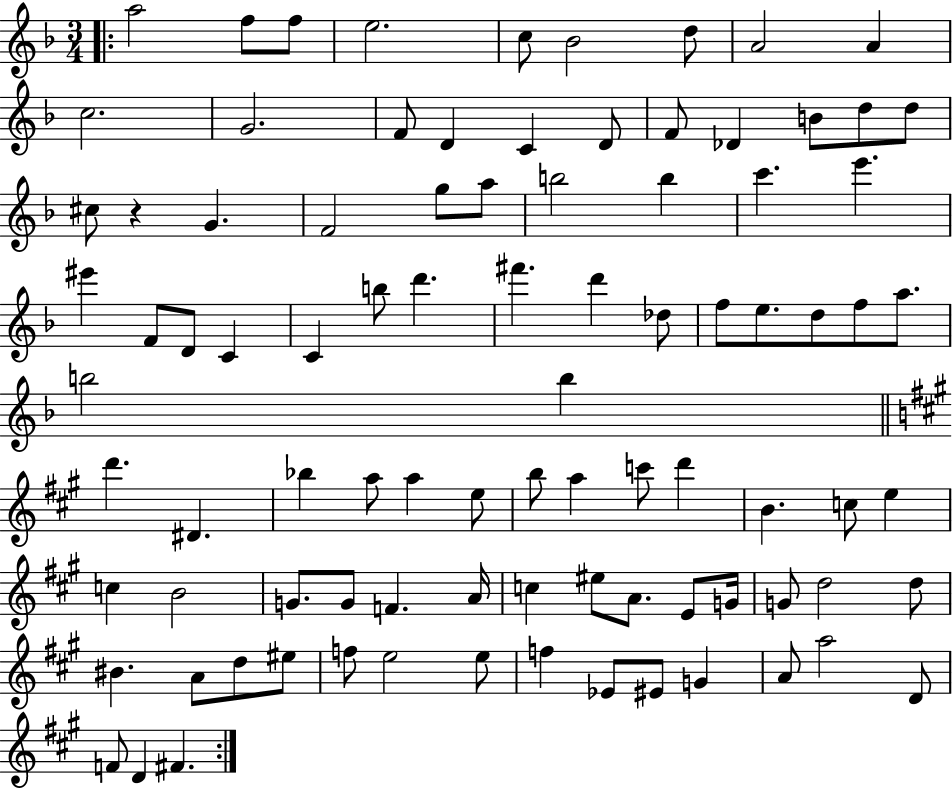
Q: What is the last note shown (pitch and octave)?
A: F#4